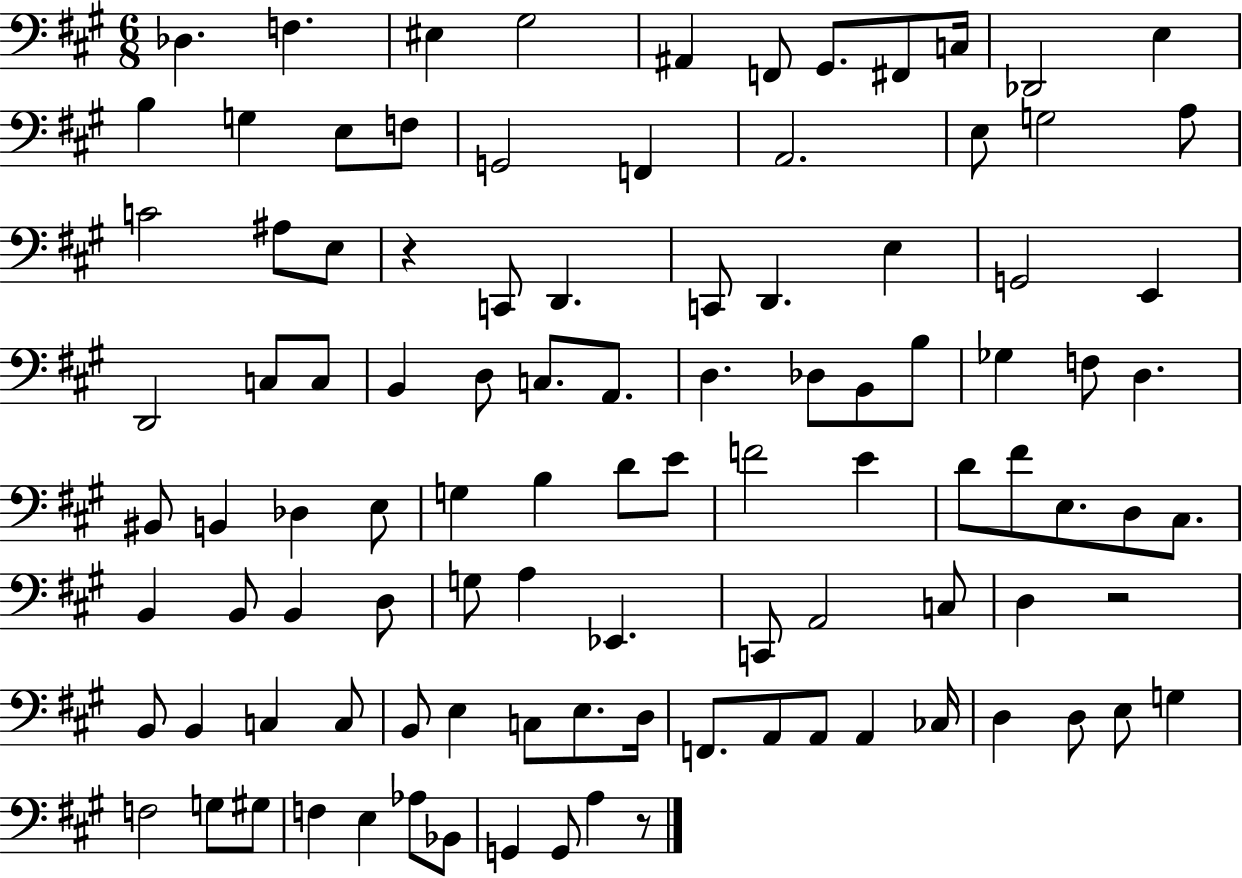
Db3/q. F3/q. E#3/q G#3/h A#2/q F2/e G#2/e. F#2/e C3/s Db2/h E3/q B3/q G3/q E3/e F3/e G2/h F2/q A2/h. E3/e G3/h A3/e C4/h A#3/e E3/e R/q C2/e D2/q. C2/e D2/q. E3/q G2/h E2/q D2/h C3/e C3/e B2/q D3/e C3/e. A2/e. D3/q. Db3/e B2/e B3/e Gb3/q F3/e D3/q. B#2/e B2/q Db3/q E3/e G3/q B3/q D4/e E4/e F4/h E4/q D4/e F#4/e E3/e. D3/e C#3/e. B2/q B2/e B2/q D3/e G3/e A3/q Eb2/q. C2/e A2/h C3/e D3/q R/h B2/e B2/q C3/q C3/e B2/e E3/q C3/e E3/e. D3/s F2/e. A2/e A2/e A2/q Cb3/s D3/q D3/e E3/e G3/q F3/h G3/e G#3/e F3/q E3/q Ab3/e Bb2/e G2/q G2/e A3/q R/e